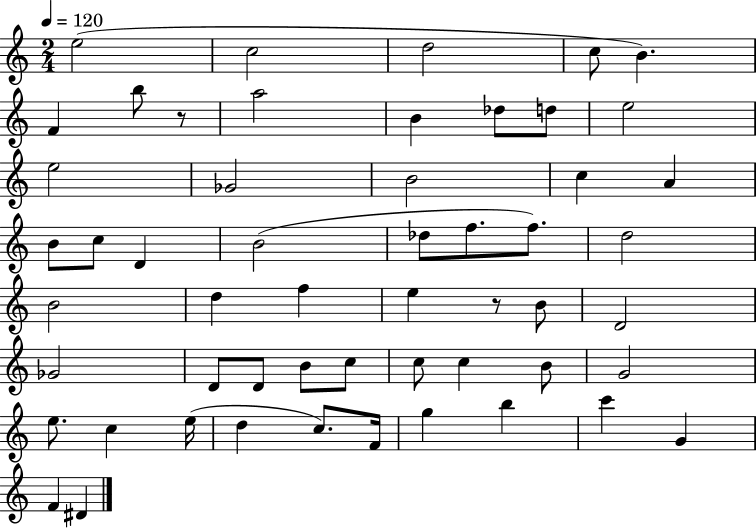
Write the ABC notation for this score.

X:1
T:
M:2/4
L:1/8
Q:1/4=120
K:C
(e4 | c4 | d4 | c B3) |
F2 b z | a4 | B2 _d =d | e4 |
e4 | _G4 | B4 | c2 A2 |
B c D2 | (B4 | _d f3/2 f3/2) | d4 |
B4 | d2 f2 | e2 z B | D4 |
_G4 | D D B c | c c2 B | G4 |
e3/2 c2 (e/2 | d2 c3/2) F/2 | g2 b2 | c'2 G2 |
F2 ^D2 |]